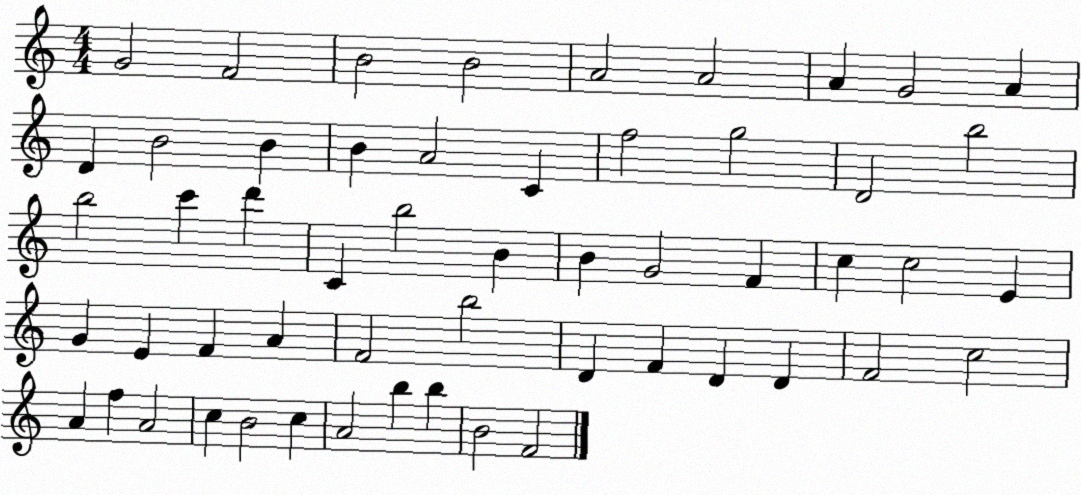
X:1
T:
M:4/4
L:1/8
K:C
G4 F4 | B4 B4 | A4 A4 | A2 G4 A2 |
D2 B4 B2 | B2 A4 C2 | f4 g4 | D4 b4 |
b4 c'2 d'2 | C2 b4 B2 | B2 G4 F2 | c2 c4 E2 |
G2 E2 F2 A2 | F4 b4 | D2 F2 D2 D2 | F4 c4 |
A2 f2 A4 | c2 B4 c2 | A4 b2 b2 | B4 F4 |]